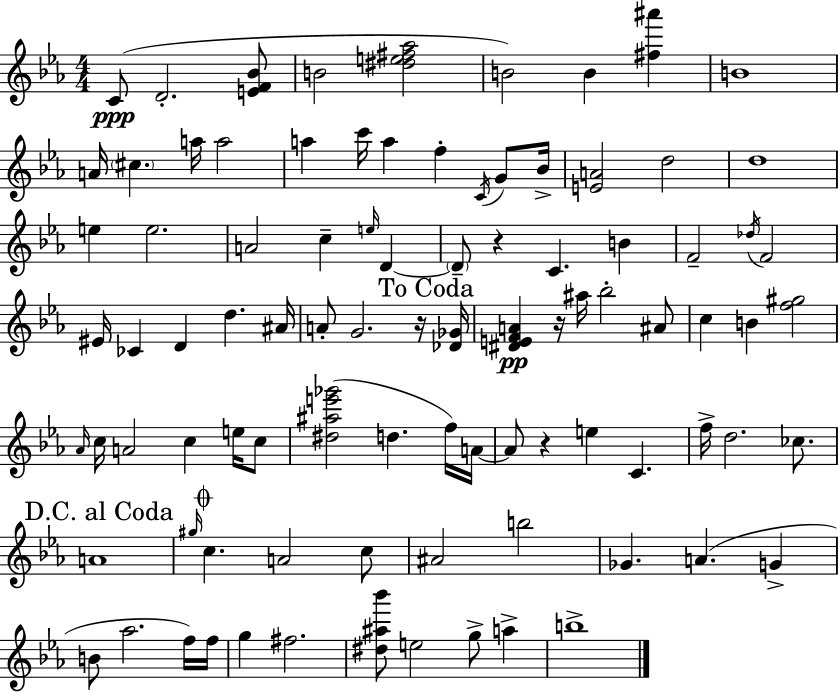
{
  \clef treble
  \numericTimeSignature
  \time 4/4
  \key c \minor
  c'8(\ppp d'2.-. <e' f' bes'>8 | b'2 <dis'' e'' fis'' aes''>2 | b'2) b'4 <fis'' ais'''>4 | b'1 | \break a'16 \parenthesize cis''4. a''16 a''2 | a''4 c'''16 a''4 f''4-. \acciaccatura { c'16 } g'8 bes'16-> | <e' a'>2 d''2 | d''1 | \break e''4 e''2. | a'2 c''4-- \grace { e''16 } d'4~ | \parenthesize d'8-- r4 c'4. b'4 | f'2-- \acciaccatura { des''16 } f'2 | \break eis'16 ces'4 d'4 d''4. ais'16 | a'8-. g'2. r16 <des' ges'>16 | \once \override Score.RehearsalMark.break-visibility = #begin-of-line-invisible \once \override Score.RehearsalMark.self-alignment-X = #RIGHT \mark "To Coda" <dis' e' f' a'>4\pp r16 ais''16 bes''2-. ais'8 | c''4 b'4 <f'' gis''>2 | \break \grace { aes'16 } c''16 a'2 c''4 e''16 c''8 | <dis'' ais'' e''' ges'''>2( d''4. f''16) a'16~ | a'8 r4 e''4 c'4. | f''16-> d''2. ces''8. | \break a'1 | \once \override Score.RehearsalMark.break-visibility = #begin-of-line-invisible \once \override Score.RehearsalMark.self-alignment-X = #RIGHT \mark "D.C. al Coda" \grace { gis''16 } <>^\markup { \musicglyph "scripts.coda" } c''4. a'2 c''8 | ais'2 b''2 | ges'4. a'4.( g'4-> | \break b'8 aes''2. f''16) f''16 | g''4 fis''2. | <dis'' ais'' bes'''>8 e''2 g''8-> a''4-> | b''1-> | \break \bar "|."
}